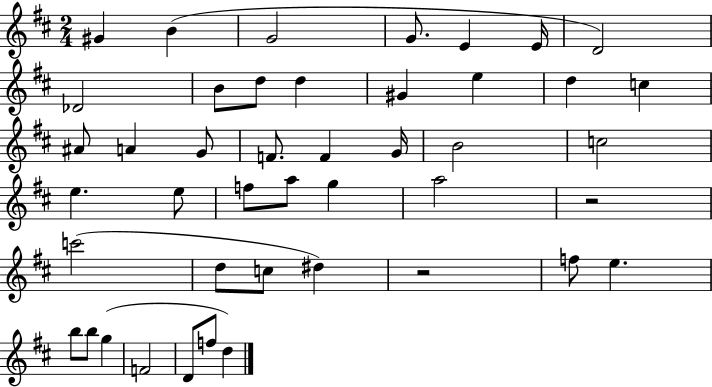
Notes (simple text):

G#4/q B4/q G4/h G4/e. E4/q E4/s D4/h Db4/h B4/e D5/e D5/q G#4/q E5/q D5/q C5/q A#4/e A4/q G4/e F4/e. F4/q G4/s B4/h C5/h E5/q. E5/e F5/e A5/e G5/q A5/h R/h C6/h D5/e C5/e D#5/q R/h F5/e E5/q. B5/e B5/e G5/q F4/h D4/e F5/e D5/q